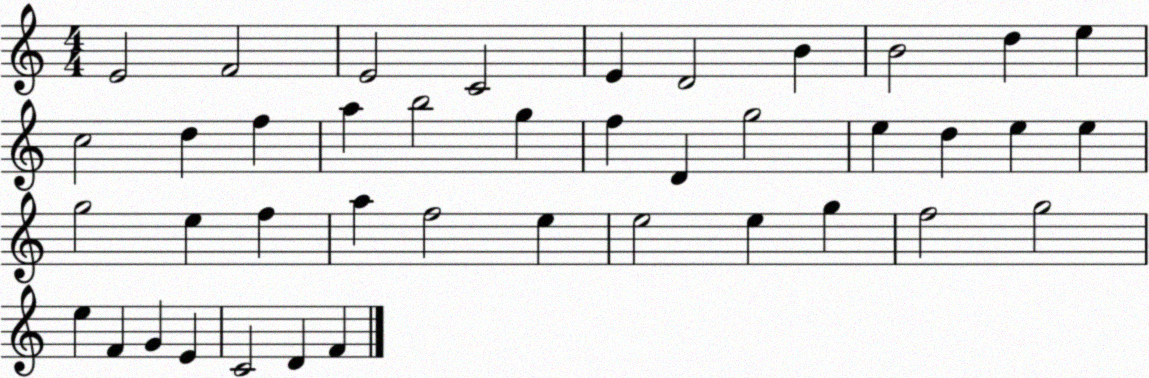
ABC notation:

X:1
T:
M:4/4
L:1/8
K:C
E4 F4 | E4 C4 | E2 D4 B2 | B4 d2 e2 |
c4 d2 f2 | a2 b4 g2 | f2 D2 g4 | e2 d2 e2 e2 |
g4 e2 f2 | a2 f4 e2 | e4 e2 g2 | f4 g4 |
e2 F2 G2 E2 | C4 D2 F2 |]